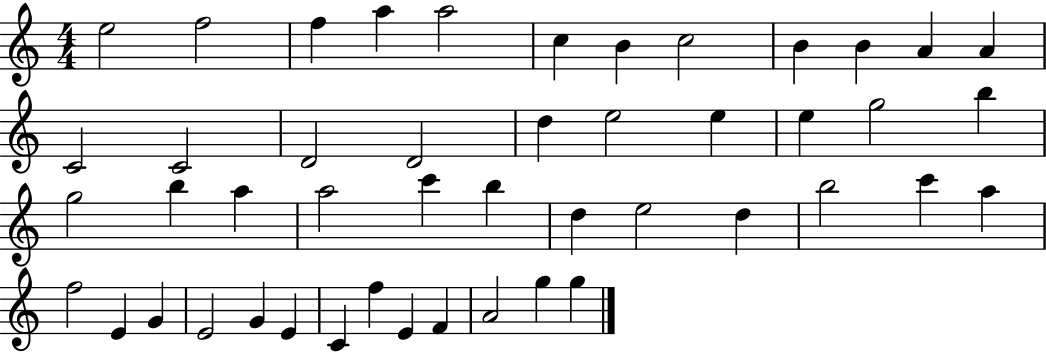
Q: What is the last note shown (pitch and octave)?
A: G5